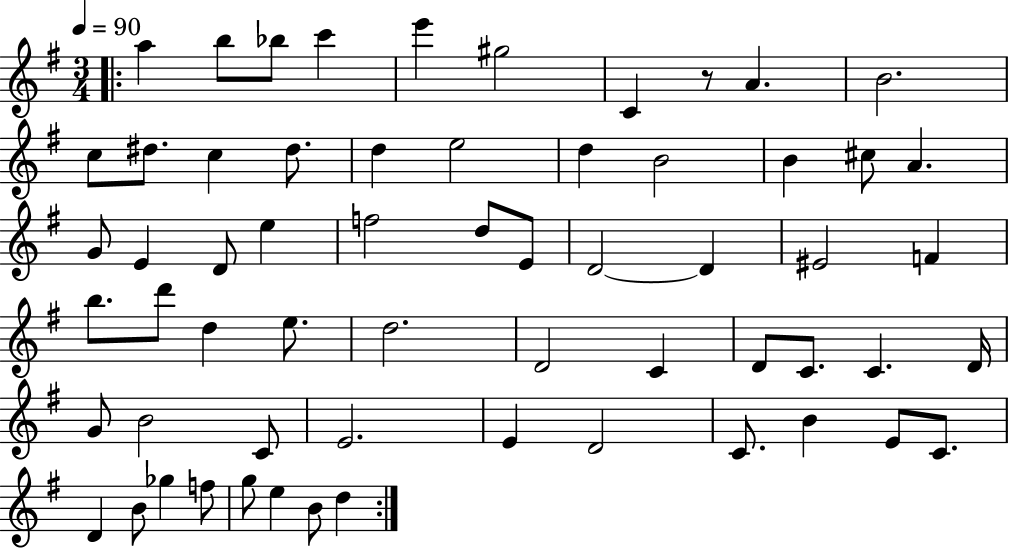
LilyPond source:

{
  \clef treble
  \numericTimeSignature
  \time 3/4
  \key g \major
  \tempo 4 = 90
  \repeat volta 2 { \bar ".|:" a''4 b''8 bes''8 c'''4 | e'''4 gis''2 | c'4 r8 a'4. | b'2. | \break c''8 dis''8. c''4 dis''8. | d''4 e''2 | d''4 b'2 | b'4 cis''8 a'4. | \break g'8 e'4 d'8 e''4 | f''2 d''8 e'8 | d'2~ d'4 | eis'2 f'4 | \break b''8. d'''8 d''4 e''8. | d''2. | d'2 c'4 | d'8 c'8. c'4. d'16 | \break g'8 b'2 c'8 | e'2. | e'4 d'2 | c'8. b'4 e'8 c'8. | \break d'4 b'8 ges''4 f''8 | g''8 e''4 b'8 d''4 | }
}